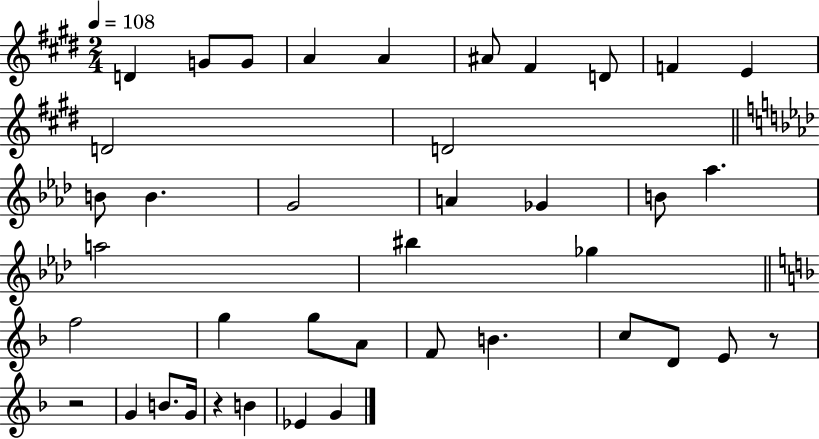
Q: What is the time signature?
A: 2/4